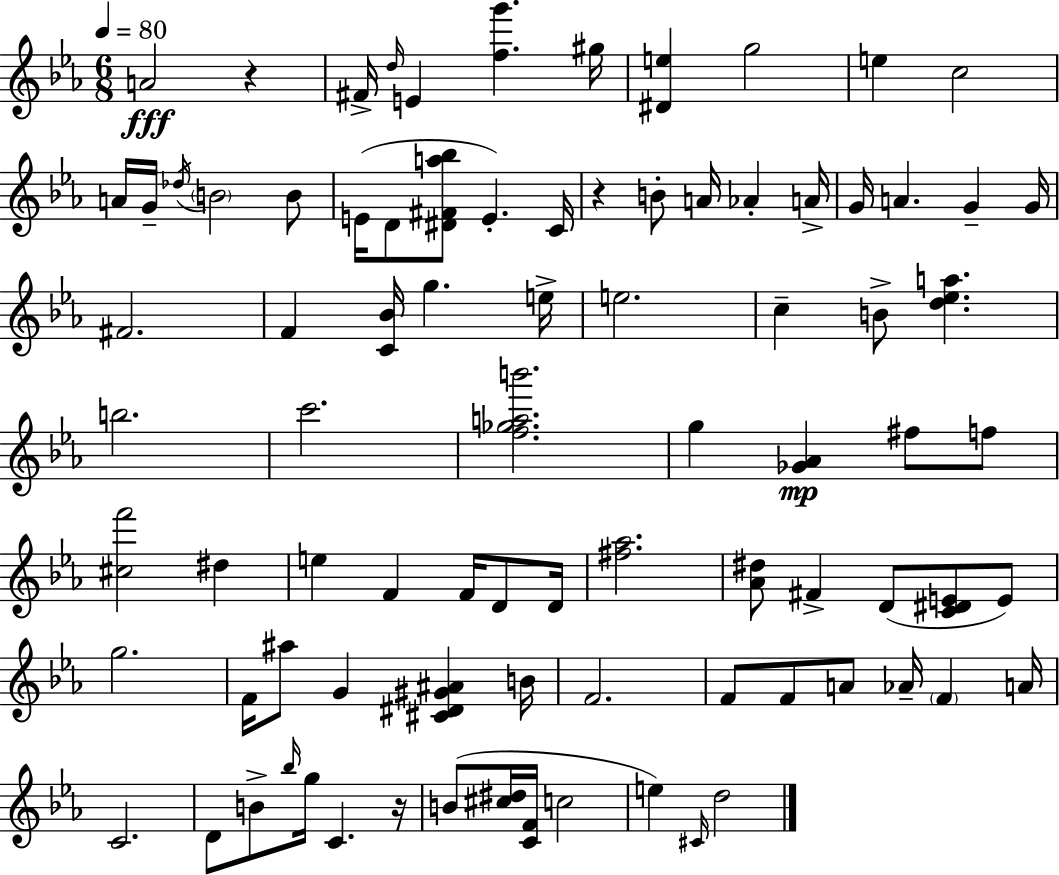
{
  \clef treble
  \numericTimeSignature
  \time 6/8
  \key ees \major
  \tempo 4 = 80
  a'2\fff r4 | fis'16-> \grace { d''16 } e'4 <f'' g'''>4. gis''16 | <dis' e''>4 g''2 | e''4 c''2 | \break a'16 g'16-- \acciaccatura { des''16 } \parenthesize b'2 b'8 | e'16( d'8 <dis' fis' a'' bes''>8 e'4.-.) c'16 | r4 b'8-. a'16 aes'4-. a'16-> | g'16 a'4. g'4-- g'16 | \break fis'2. | f'4 <c' bes'>16 g''4. e''16-> | e''2. | c''4-- b'8-> <d'' ees'' a''>4. | \break b''2. | c'''2. | <f'' ges'' a'' b'''>2. | g''4 <ges' aes'>4\mp fis''8 f''8 | \break <cis'' f'''>2 dis''4 | e''4 f'4 f'16 d'8 d'16 | <fis'' aes''>2. | <aes' dis''>8 fis'4-> d'8( <c' dis' e'>8 e'8) | \break g''2. | f'16 ais''8 g'4 <cis' dis' gis' ais'>4 b'16 | f'2. | f'8 f'8 a'8 aes'16-- \parenthesize f'4 a'16 | \break c'2. | d'8 b'8-> \grace { bes''16 } g''16 c'4. r16 | b'8( <cis'' dis''>16 <c' f'>16 c''2 | e''4) \grace { cis'16 } d''2 | \break \bar "|."
}